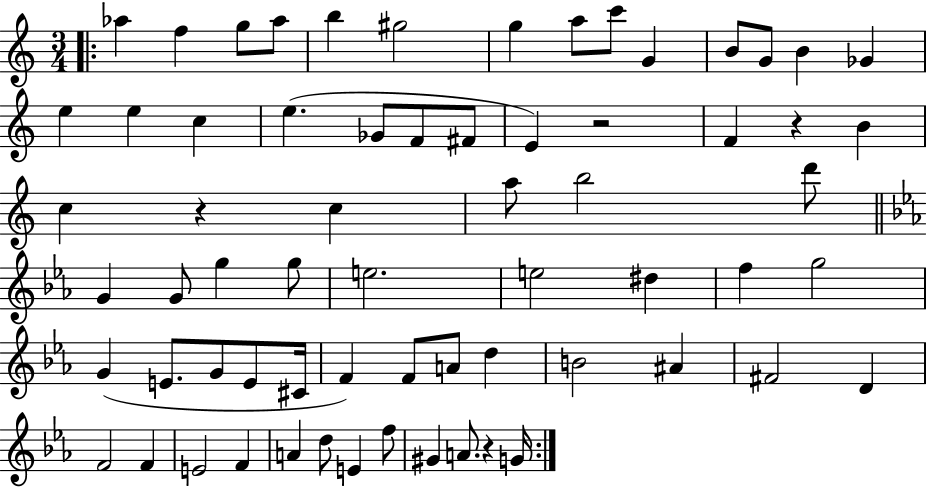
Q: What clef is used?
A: treble